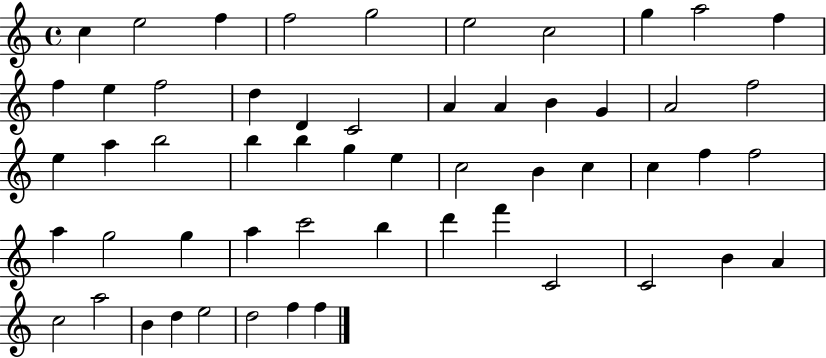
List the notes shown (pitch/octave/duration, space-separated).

C5/q E5/h F5/q F5/h G5/h E5/h C5/h G5/q A5/h F5/q F5/q E5/q F5/h D5/q D4/q C4/h A4/q A4/q B4/q G4/q A4/h F5/h E5/q A5/q B5/h B5/q B5/q G5/q E5/q C5/h B4/q C5/q C5/q F5/q F5/h A5/q G5/h G5/q A5/q C6/h B5/q D6/q F6/q C4/h C4/h B4/q A4/q C5/h A5/h B4/q D5/q E5/h D5/h F5/q F5/q